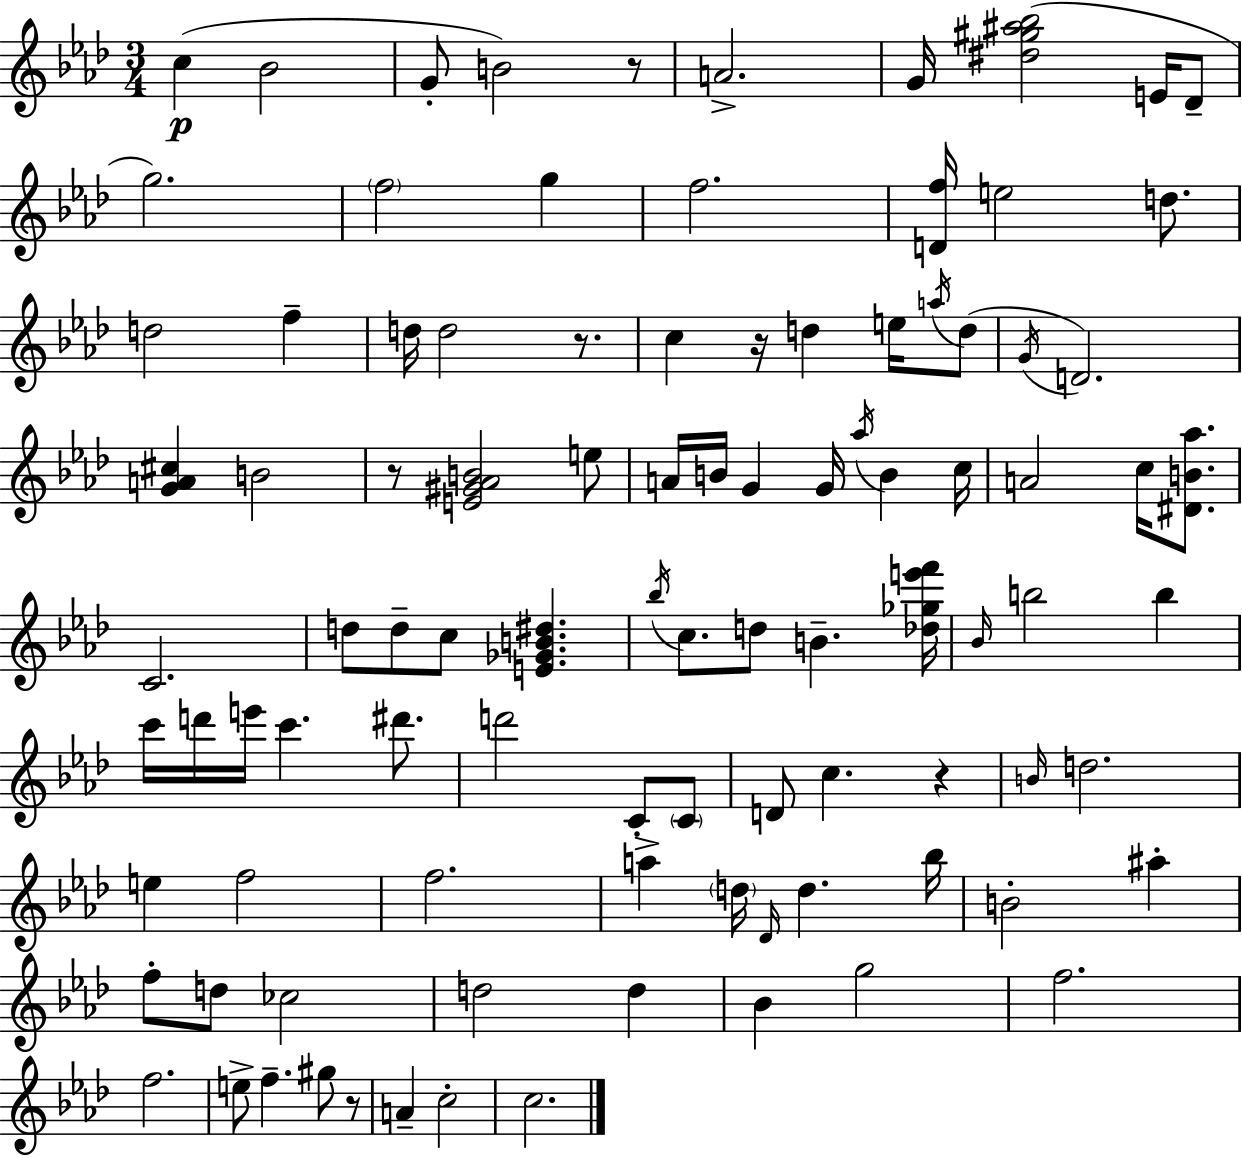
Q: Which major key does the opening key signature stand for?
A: Ab major